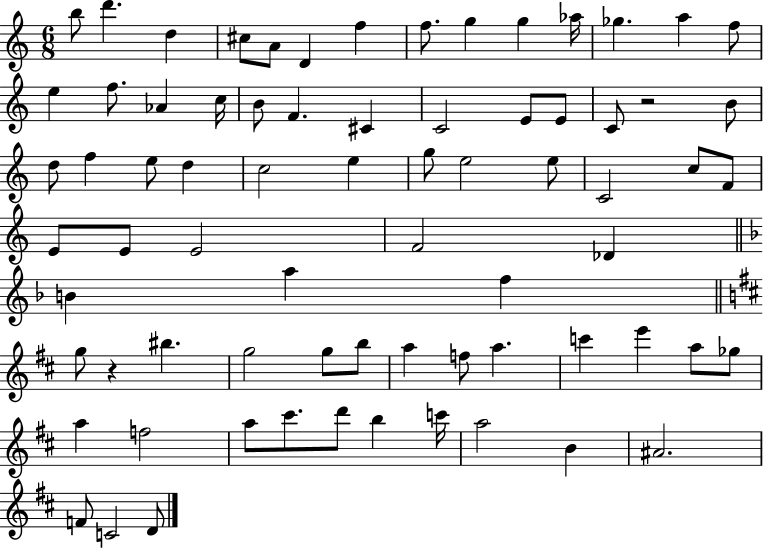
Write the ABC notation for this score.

X:1
T:
M:6/8
L:1/8
K:C
b d'3 d2 | ^c A D2 f2 | f3/2 g2 g2 _a/2 | _g3 a2 f |
e2 f3/2 _A2 c/2 | B F3 ^C2 | C4 E E | C z4 B |
d f2 e d2 | c4 e2 | g e4 e | C4 c F |
E E E4 | F4 _D2 ||
K:F
=B2 a2 f2 ||
K:Bm
g z2 ^b3 | g4 g b | a2 =f a3 | =c'2 e'2 a _g |
a2 =f4 | a c'3/2 d' b2 =c'/2 | a4 B2 | ^A6 |
=F =C4 D |]